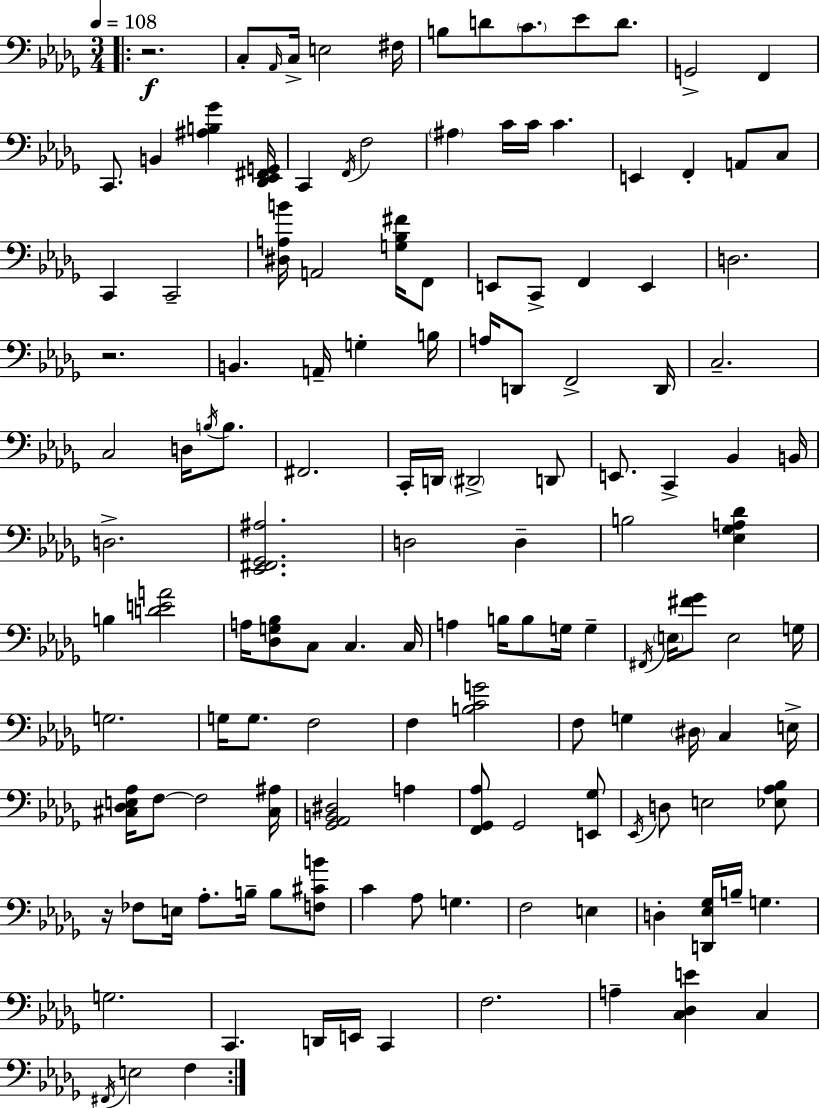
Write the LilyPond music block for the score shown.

{
  \clef bass
  \numericTimeSignature
  \time 3/4
  \key bes \minor
  \tempo 4 = 108
  \repeat volta 2 { \bar ".|:" r2.\f | c8-. \grace { aes,16 } c16-> e2 fis16 | b8 d'8 \parenthesize c'8. ees'8 d'8. | g,2-> f,4 | \break c,8. b,4 <ais b ges'>4 <des, ees, fis, g,>16 | c,4 \acciaccatura { f,16 } f2 | \parenthesize ais4 c'16 c'16 c'4. | e,4 f,4-. a,8 c8 | \break c,4 c,2-- | <dis a b'>16 a,2 <g bes fis'>16 f,8 | e,8 c,8-> f,4 e,4 | d2. | \break r2. | b,4. a,16-- g4-. b16 | a16 d,8 f,2-> d,16 | c2.-- | \break c2 d16 \acciaccatura { b16 } b8. | fis,2. | c,16-. d,16 \parenthesize dis,2-> d,8 | e,8. c,4-> bes,4 b,16 | \break d2.-> | <ees, fis, ges, ais>2. | d2 d4-- | b2 <ees ges a des'>4 | \break b4 <d' e' a'>2 | a16 <des g bes>8 c8 c4. c16 | a4 b16 b8 g16 g4-- | \acciaccatura { fis,16 } \parenthesize e16 <fis' ges'>8 e2 g16 | \break g2. | g16 g8. f2 | f4 <b c' g'>2 | f8 g4 \parenthesize dis16 c4 e16-> | \break <cis des e aes>16 f8~ f2 <cis ais>16 | <ges, aes, b, dis>2 a4 | <f, ges, aes>8 ges,2 <e, ges>8 | \acciaccatura { ees,16 } d8 e2 <ees aes bes>8 | \break r16 fes8 e16 aes8.-. b16-- b8 <f cis' b'>8 | c'4 aes8 g4. | f2 e4 | d4-. <d, ees ges>16 b16-- g4. | \break g2. | c,4. d,16 e,16 c,4 | f2. | a4-- <c des e'>4 c4 | \break \acciaccatura { fis,16 } e2 f4 | }
}